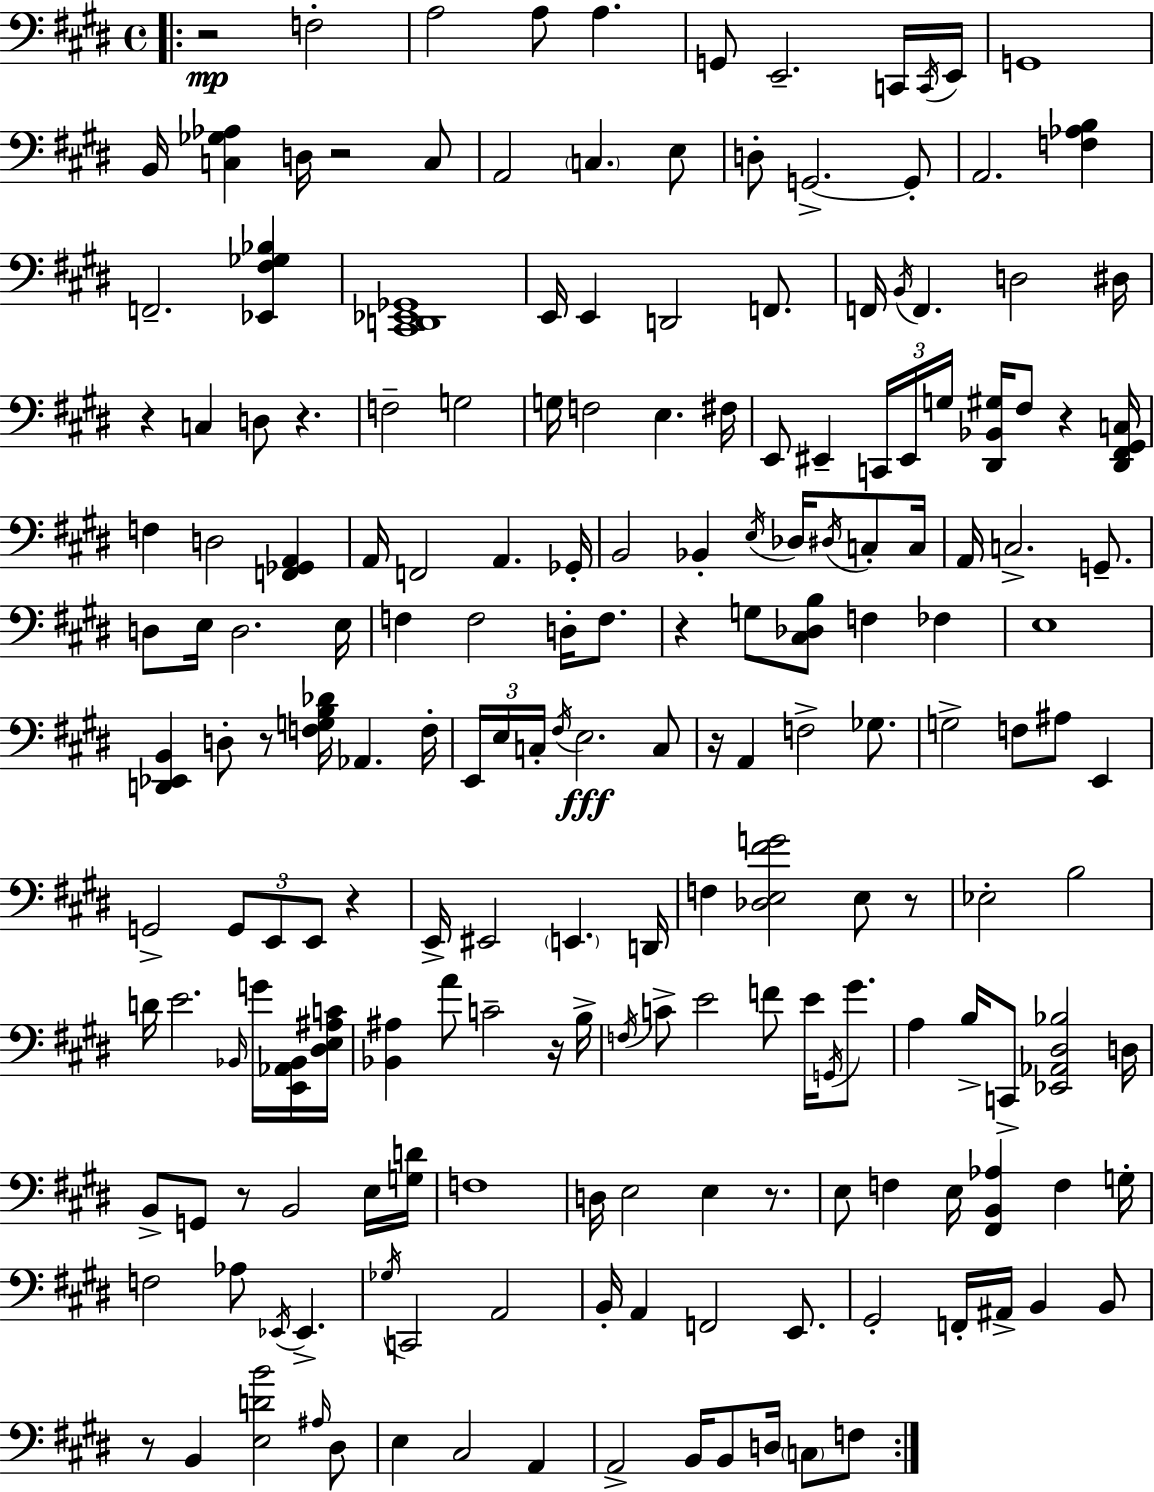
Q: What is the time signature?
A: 4/4